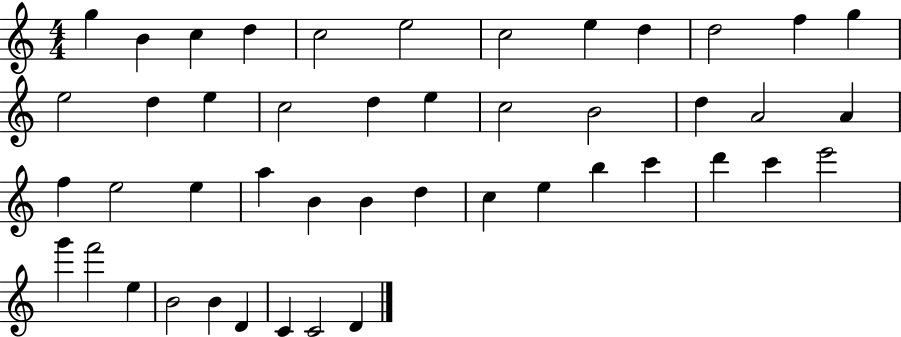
{
  \clef treble
  \numericTimeSignature
  \time 4/4
  \key c \major
  g''4 b'4 c''4 d''4 | c''2 e''2 | c''2 e''4 d''4 | d''2 f''4 g''4 | \break e''2 d''4 e''4 | c''2 d''4 e''4 | c''2 b'2 | d''4 a'2 a'4 | \break f''4 e''2 e''4 | a''4 b'4 b'4 d''4 | c''4 e''4 b''4 c'''4 | d'''4 c'''4 e'''2 | \break g'''4 f'''2 e''4 | b'2 b'4 d'4 | c'4 c'2 d'4 | \bar "|."
}